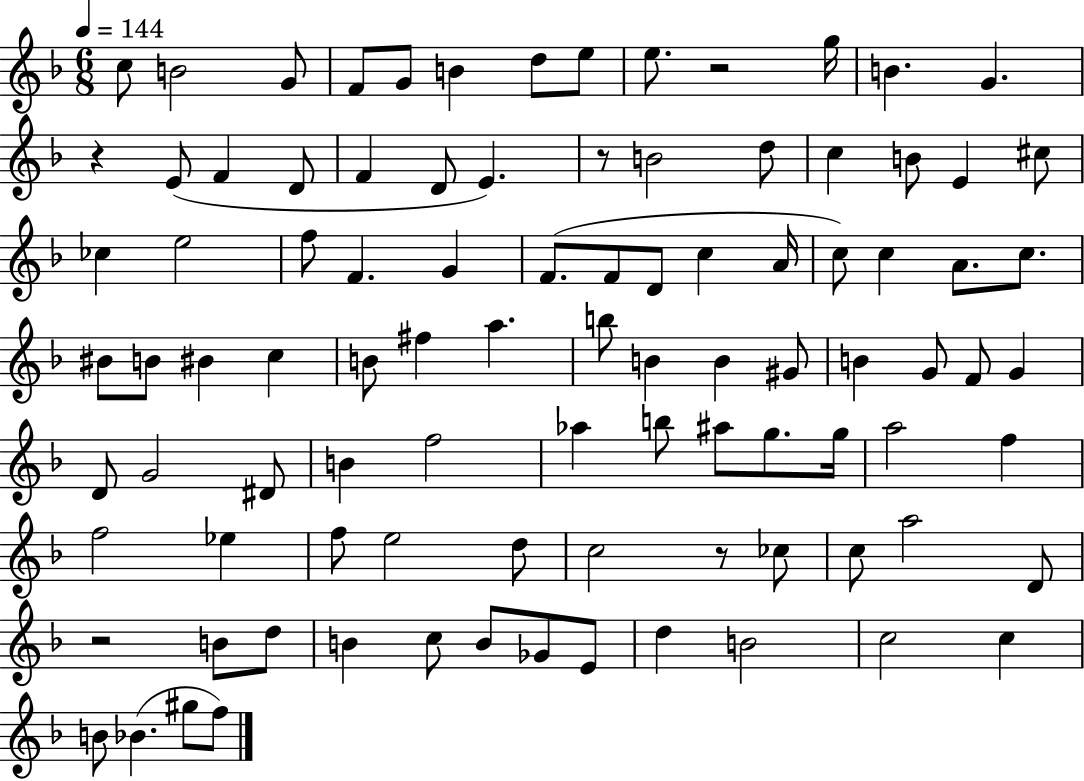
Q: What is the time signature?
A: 6/8